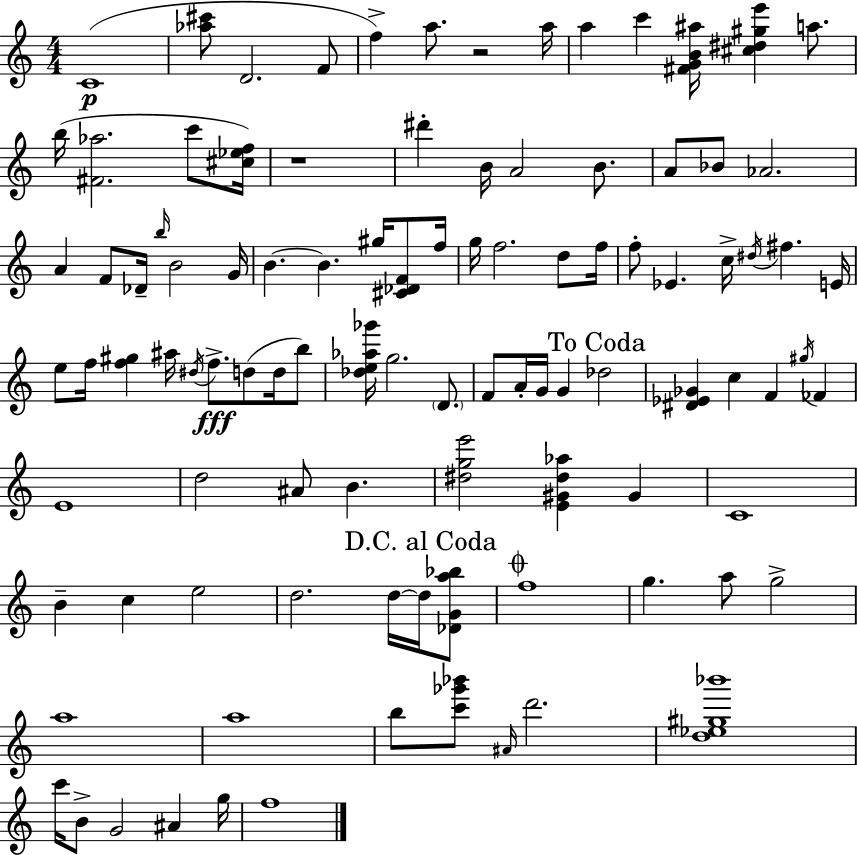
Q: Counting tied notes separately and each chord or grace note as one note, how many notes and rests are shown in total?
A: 100